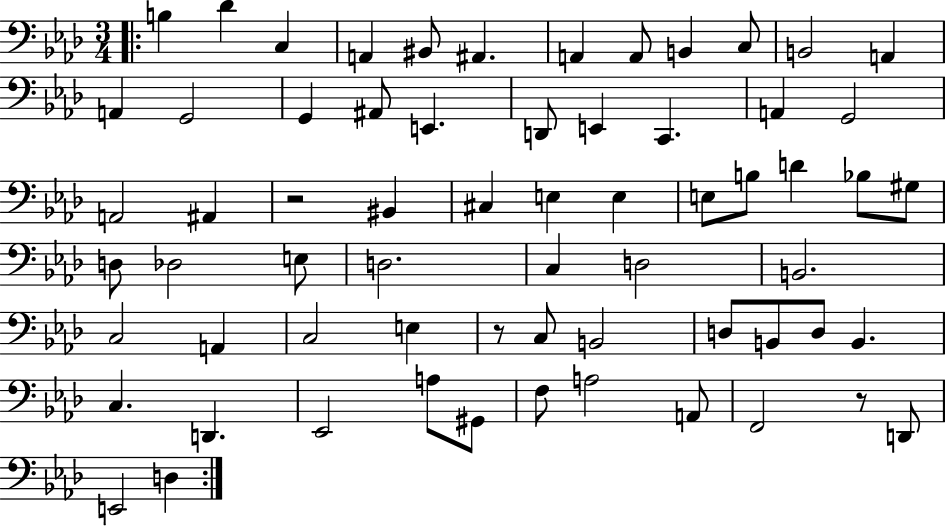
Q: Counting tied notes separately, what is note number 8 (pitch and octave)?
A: A2